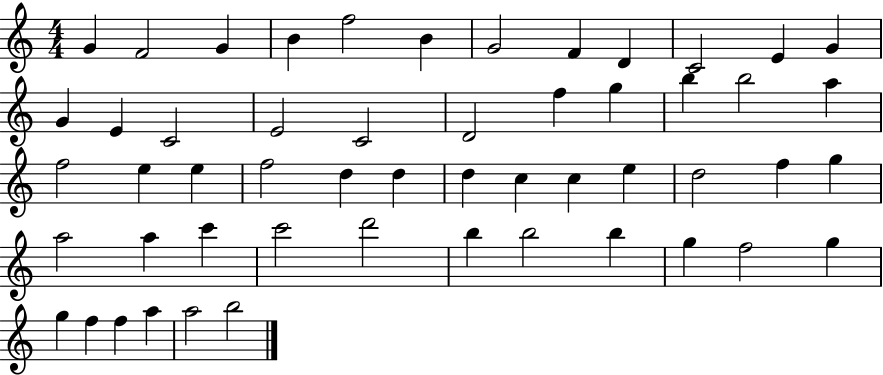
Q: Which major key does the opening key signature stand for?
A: C major